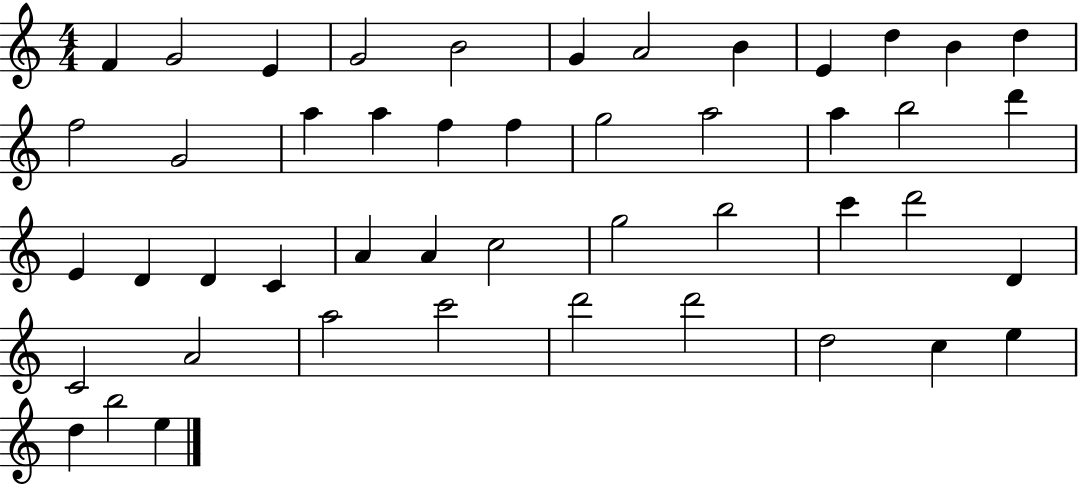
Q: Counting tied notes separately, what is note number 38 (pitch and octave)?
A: A5